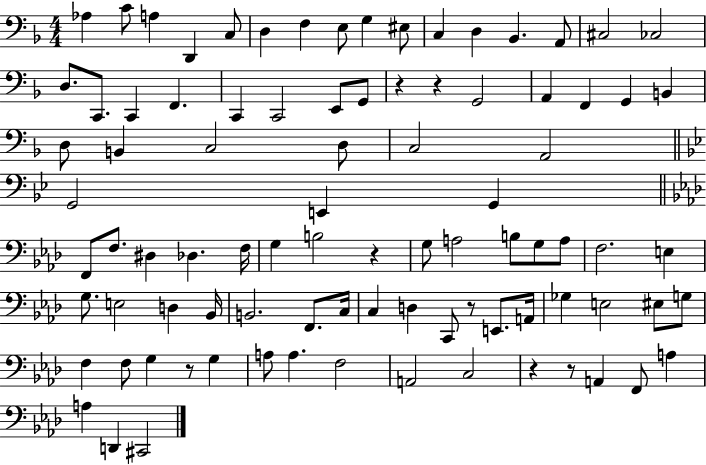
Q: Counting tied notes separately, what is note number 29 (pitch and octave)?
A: B2